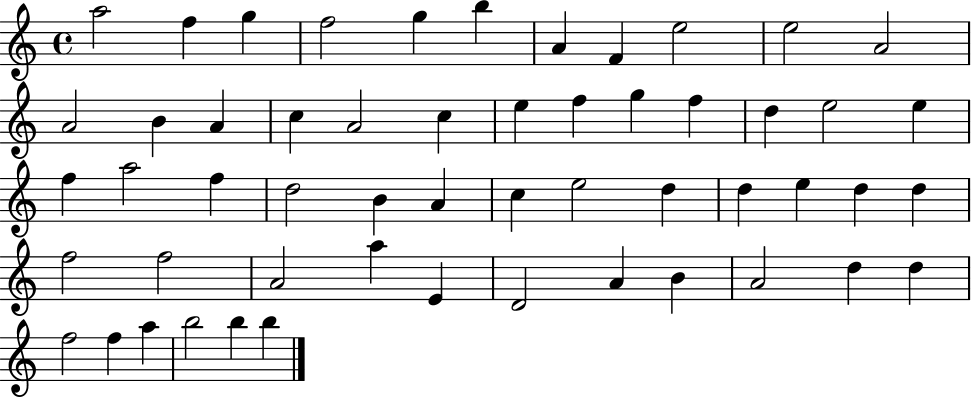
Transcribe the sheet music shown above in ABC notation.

X:1
T:
M:C
L:1/8
K:C
a4 f2 g2 | f4 g2 b2 | A2 F2 e4 | e4 A4 |
A4 B2 A2 | c2 A4 c2 | e2 f2 g2 f2 | d2 e4 e2 |
f2 a4 f2 | d4 B2 A2 | c2 e4 d2 | d2 e2 d2 d2 |
f4 f4 | A4 a2 E2 | D4 A2 B2 | A4 d2 d2 |
f4 f2 a2 | b4 b2 b2 |]